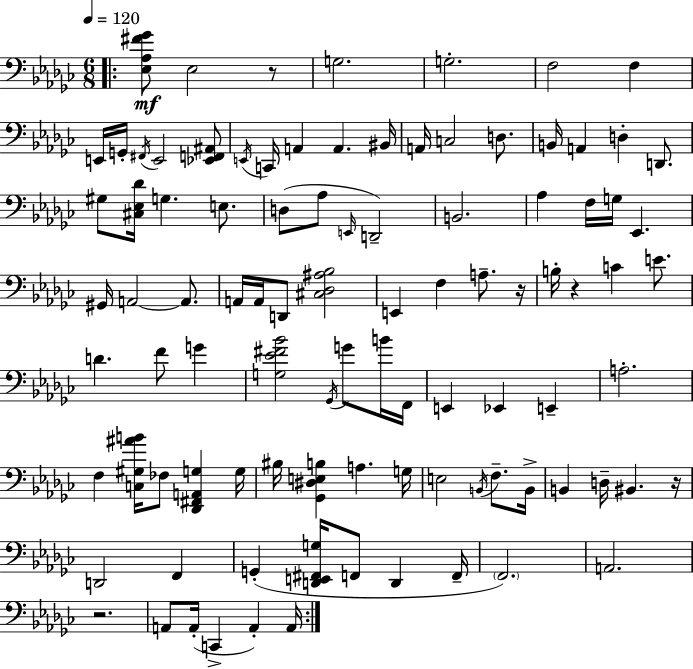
{
  \clef bass
  \numericTimeSignature
  \time 6/8
  \key ees \minor
  \tempo 4 = 120
  \repeat volta 2 { \bar ".|:" <ees aes fis' ges'>8\mf ees2 r8 | g2. | g2.-. | f2 f4 | \break e,16 g,16-. \acciaccatura { fis,16 } e,2 <ees, f, ais,>8 | \acciaccatura { e,16 } c,16 a,4 a,4. bis,16 | a,16 c2 d8. | b,16 a,4 d4-. d,8. | \break gis8 <cis ees des'>16 g4. e8. | d8( aes8 \grace { e,16 }) d,2-- | b,2. | aes4 f16 g16 ees,4. | \break gis,16 a,2~ a,8. | a,16 a,16 d,8 <cis des ais bes>2 | e,4 f4 a8.-- r16 | b16-. r4 c'4 e'8. | \break d'4. f'8 g'4 | <g ees' fis' bes'>2 \acciaccatura { ges,16 } g'8 b'16 f,16 | e,4 ees,4 e,4-- | a2.-. | \break f4 <c gis ais' b'>16 fes8 <des, fis, a, g>4 g16 | bis16 <ges, dis e b>4 a4. g16 | e2 \acciaccatura { b,16 } f8.-- b,16-> | b,4 d16-- bis,4. r16 | \break d,2 f,4 | g,4-.( <d, e, fis, g>16 f,8 d,4 f,16-- | \parenthesize f,2.) | a,2. | \break r2. | a,8 a,16-.( c,4-> a,4-.) a,16 | }
}